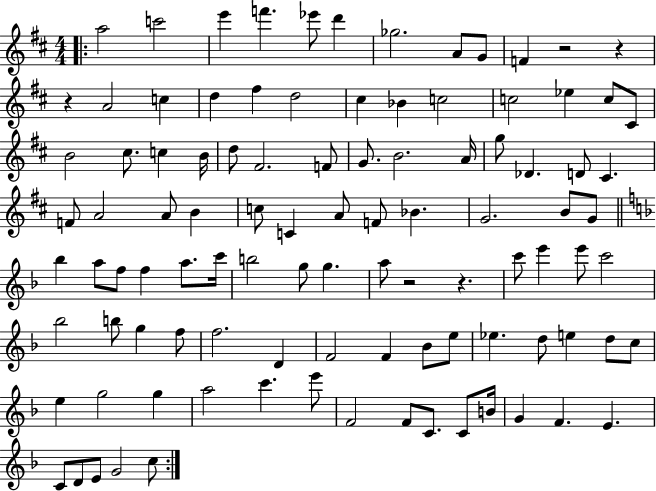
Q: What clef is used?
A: treble